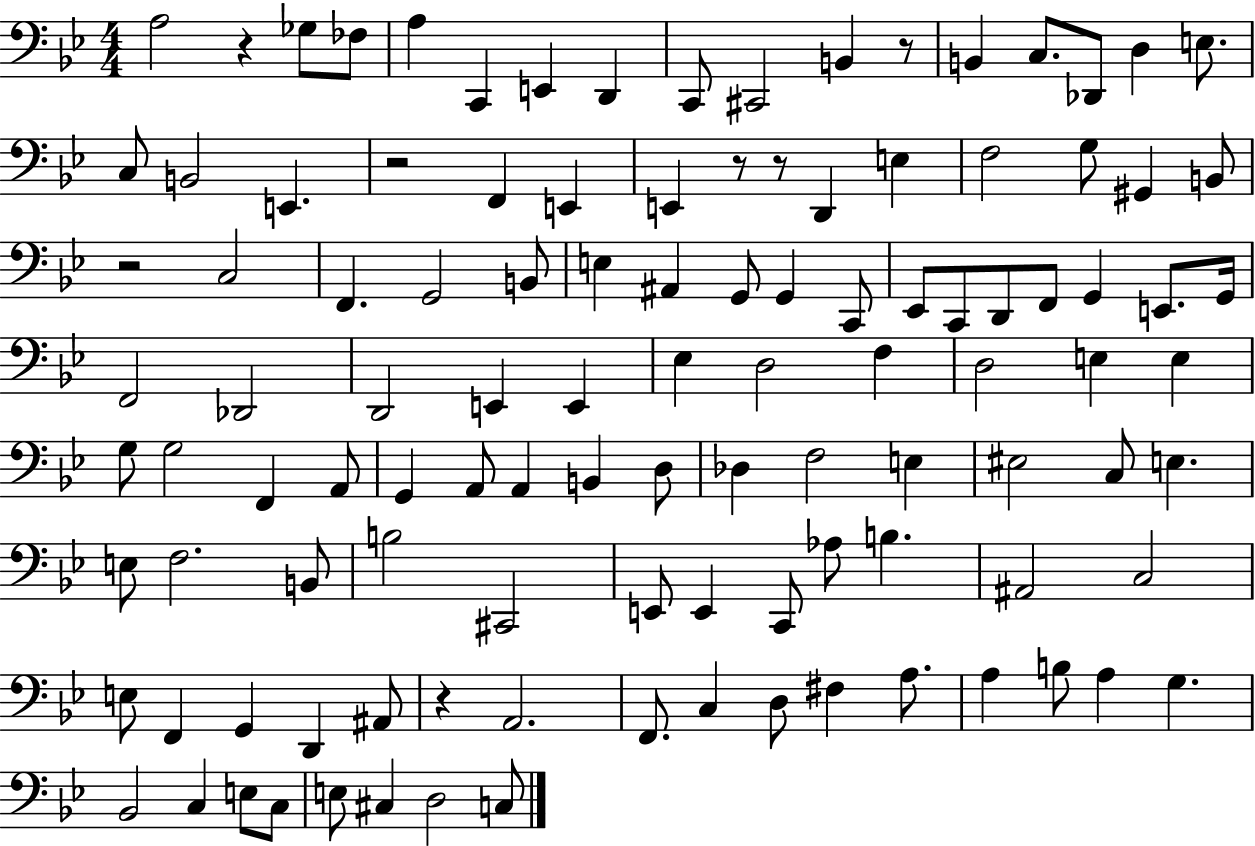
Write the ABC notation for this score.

X:1
T:
M:4/4
L:1/8
K:Bb clef=bass
A,4 z2 _G, _F, | A,2 C,,2 =E,,2 D,,2 | C,, ^C,,4 =B,,2 z | =B,,2 C,3/2 _D,, =D,2 =E,3/2 |
C, =B,,4 =E,,3 | z4 F,,2 =E,,2 | =E,,2 z z D,,2 =E,2 | F,4 G, ^G,,2 =B,, |
z4 C,4 | F,,3 G,,4 =B,, | =E,2 ^A,,2 G,, G,,2 C,, | E,, C,, D,, F,, G,,2 =E,,3/2 G,,/2 |
F,,4 _D,,4 | D,,4 =E,,2 =E,,2 | E,2 D,4 F,2 | D,4 =E,2 =E,2 |
G, G,4 F,,2 A,, | G,,2 A,, A,,2 =B,,2 D, | _D,2 F,4 =E,2 | ^E,4 C, =E,3 |
=E, F,6 =B,, | =B,4 ^C,,4 | =E,, =E,,2 C,, _A, =B,3 | ^A,,4 C,4 |
=E, F,,2 G,,2 D,,2 ^A,, | z2 A,,6 | F,,3/2 C,2 D, ^F,2 A,3/2 | A,2 =B, A,2 G,3 |
B,,4 C,2 =E, C, | =E, ^C,2 D,4 =C, |]